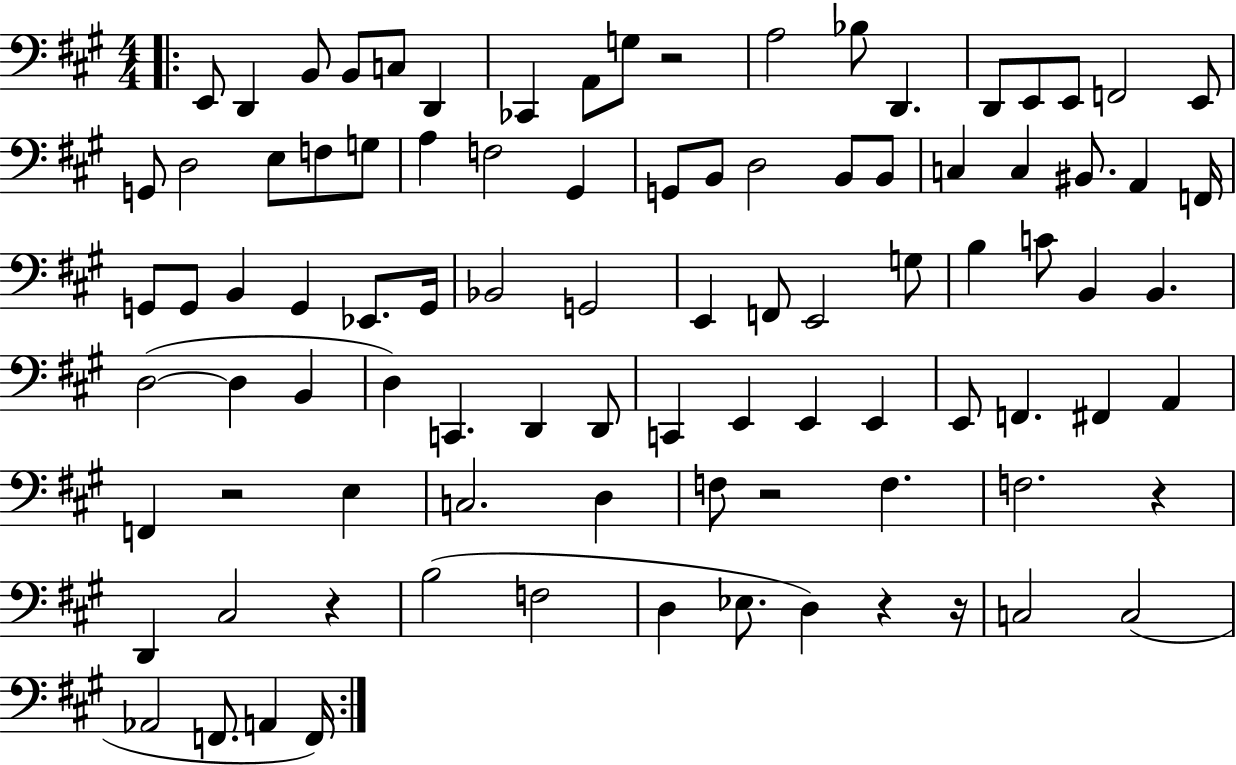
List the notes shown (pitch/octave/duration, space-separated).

E2/e D2/q B2/e B2/e C3/e D2/q Cb2/q A2/e G3/e R/h A3/h Bb3/e D2/q. D2/e E2/e E2/e F2/h E2/e G2/e D3/h E3/e F3/e G3/e A3/q F3/h G#2/q G2/e B2/e D3/h B2/e B2/e C3/q C3/q B#2/e. A2/q F2/s G2/e G2/e B2/q G2/q Eb2/e. G2/s Bb2/h G2/h E2/q F2/e E2/h G3/e B3/q C4/e B2/q B2/q. D3/h D3/q B2/q D3/q C2/q. D2/q D2/e C2/q E2/q E2/q E2/q E2/e F2/q. F#2/q A2/q F2/q R/h E3/q C3/h. D3/q F3/e R/h F3/q. F3/h. R/q D2/q C#3/h R/q B3/h F3/h D3/q Eb3/e. D3/q R/q R/s C3/h C3/h Ab2/h F2/e. A2/q F2/s